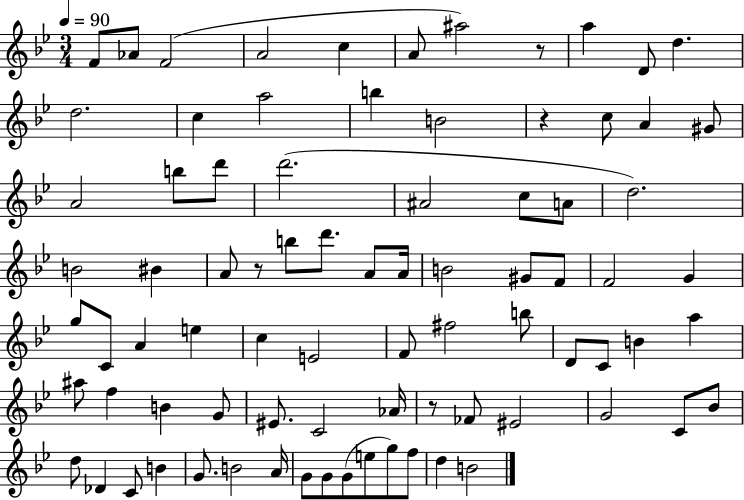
{
  \clef treble
  \numericTimeSignature
  \time 3/4
  \key bes \major
  \tempo 4 = 90
  f'8 aes'8 f'2( | a'2 c''4 | a'8 ais''2) r8 | a''4 d'8 d''4. | \break d''2. | c''4 a''2 | b''4 b'2 | r4 c''8 a'4 gis'8 | \break a'2 b''8 d'''8 | d'''2.( | ais'2 c''8 a'8 | d''2.) | \break b'2 bis'4 | a'8 r8 b''8 d'''8. a'8 a'16 | b'2 gis'8 f'8 | f'2 g'4 | \break g''8 c'8 a'4 e''4 | c''4 e'2 | f'8 fis''2 b''8 | d'8 c'8 b'4 a''4 | \break ais''8 f''4 b'4 g'8 | eis'8. c'2 aes'16 | r8 fes'8 eis'2 | g'2 c'8 bes'8 | \break d''8 des'4 c'8 b'4 | g'8. b'2 a'16 | g'8 g'8 g'8( e''8 g''8) f''8 | d''4 b'2 | \break \bar "|."
}